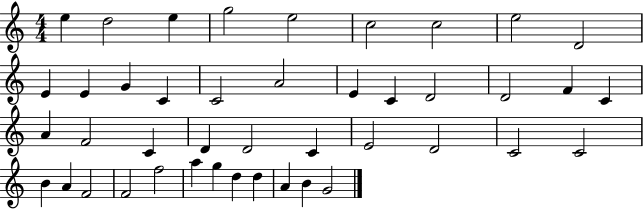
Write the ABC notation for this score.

X:1
T:
M:4/4
L:1/8
K:C
e2 d4 e2 | g4 e4 | c4 c4 | e4 D4 |
E2 E2 G2 C2 | C4 A4 | E2 C2 D4 | D4 F2 C2 |
A2 F4 C2 | D2 D4 C2 | E4 D4 | C4 C4 |
B2 A2 F4 | F4 f4 | a2 g2 d2 d2 | A2 B2 G4 |]